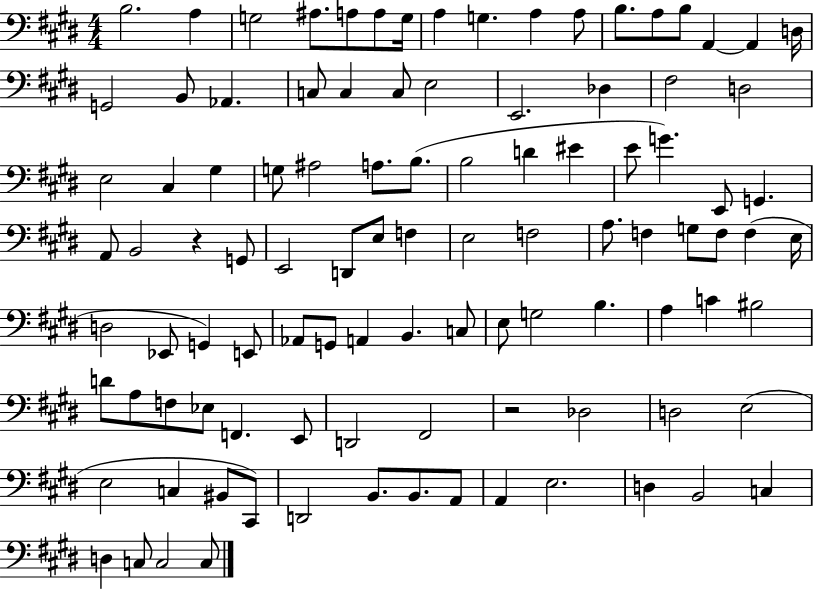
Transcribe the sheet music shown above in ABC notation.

X:1
T:
M:4/4
L:1/8
K:E clef=bass
B,6 A,2 | =G,4 ^A,3/2 =A, =A, =G,/2 | A,2 =G,3 A,2 A, | B,3/2 A, B, A,,2- A,,2 =D,/2 |
=G,,4 B,, _A,,3 | =C, =C,2 =C, E,4 | E,,6 _D,2 | F,4 =D,4 |
E,4 C,2 G,2 | =G, ^A,4 =A,3/2 (B,3/2 | B,4 =D2 ^E2 | E =G3) E,, =G,,3 |
A,, B,,4 z2 =G,, | E,,4 =D,, E, =F,2 | E,4 =F,4 | A,3/2 =F,2 =G, =F, (=F,2 E,/2 |
=D,4 _E,, =G,,2) =E,, | _A,, =G,, =A,,2 B,,3 =C, | E, =G,4 B,3 | A,2 =C2 ^B,4 |
=D A, =F, _E, =F,,3 =E,, | =D,,4 F,,4 | z4 _D,4 | =D,4 (E,4 |
E,4 =C,2 ^B,, ^C,,) | =D,,4 B,,3/2 B,,3/2 A,, | A,,2 E,6 | =D,2 B,,4 =C,2 |
=D,2 =C, =C,4 =C, |]